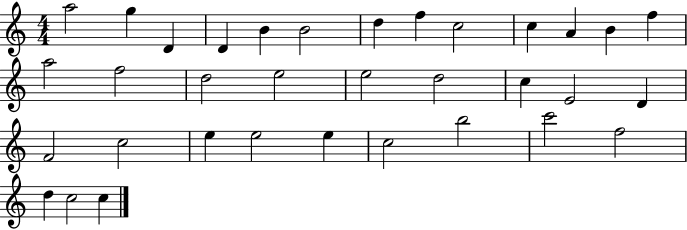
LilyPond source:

{
  \clef treble
  \numericTimeSignature
  \time 4/4
  \key c \major
  a''2 g''4 d'4 | d'4 b'4 b'2 | d''4 f''4 c''2 | c''4 a'4 b'4 f''4 | \break a''2 f''2 | d''2 e''2 | e''2 d''2 | c''4 e'2 d'4 | \break f'2 c''2 | e''4 e''2 e''4 | c''2 b''2 | c'''2 f''2 | \break d''4 c''2 c''4 | \bar "|."
}